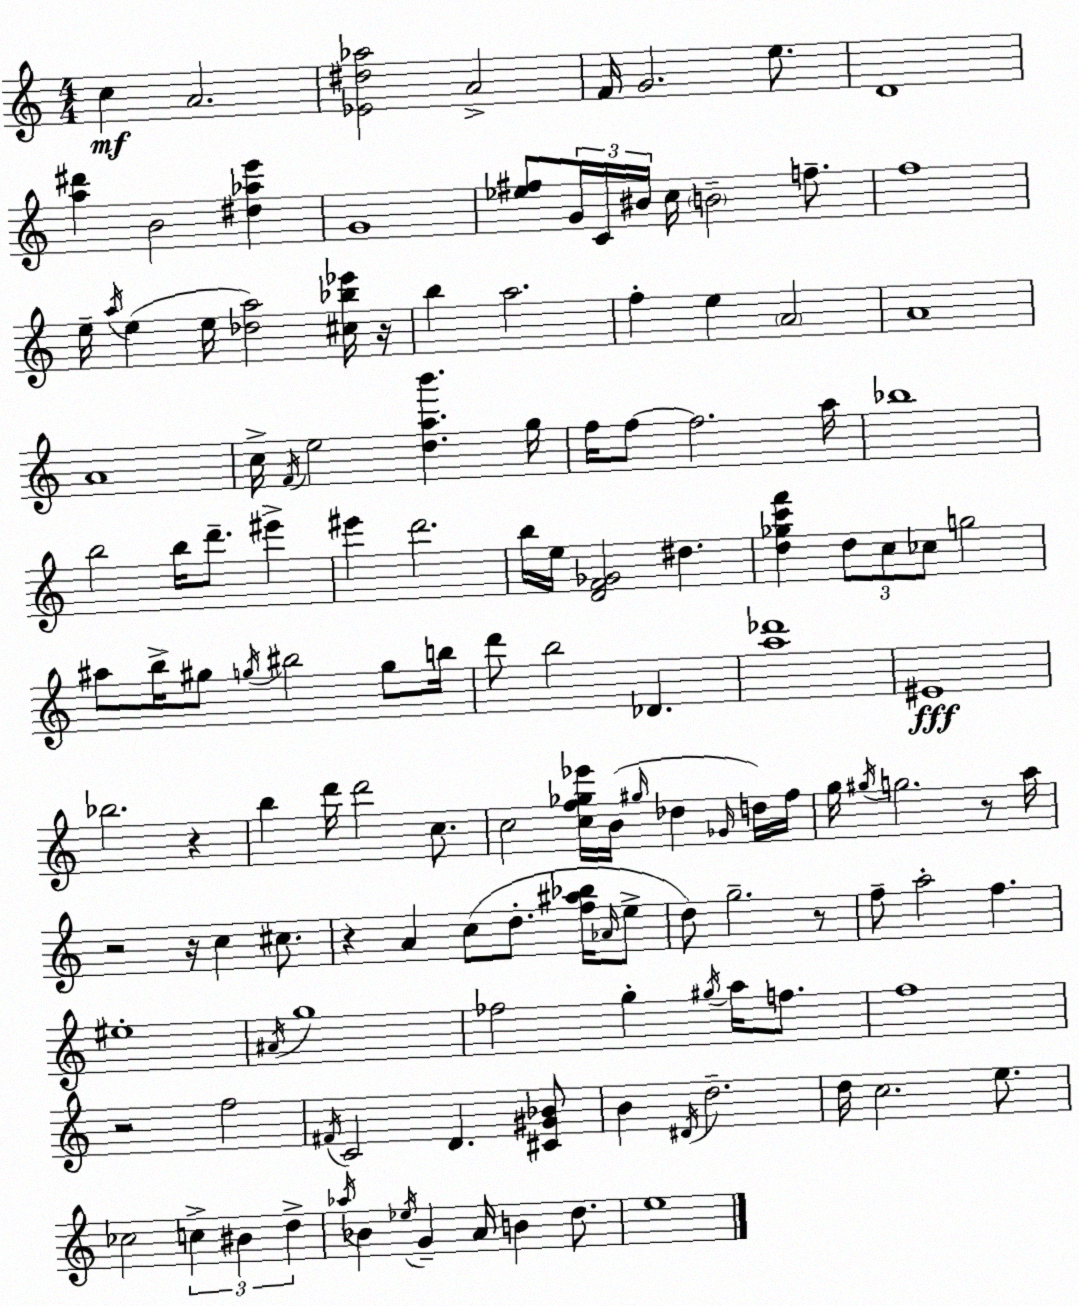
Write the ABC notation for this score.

X:1
T:
M:4/4
L:1/8
K:C
!mf!c2 A6 | [_E^d_a]4 !accent!=A4 | F/2 G6 e3/2 | D8 |
[a^d']2 B4 [^d_ae']2 | G8 | [_e^f] (3G/2 C/2 ^B/2 c/2 !tenuto!=B4 !tenuto!=f3/2 | f8 |
!tenuto!e/2 {/a/2} (e2 e/2 [_da]4) [^c_b_e']/2 z/2 | b2 a6 | .f2 e2 A4 | A8 |
A8 | !accent!c/2 {/F/2} e4 [dab']3 g/2 | f/2 f- f6 a/2 | _b8 |
b4 b/2 !tenuto!d'3/2 !accent!^e'2 | ^e'2 d'6 | b/2 e/2 [DF_G]4 ^d3 | [d_gc'f']2 (3d c _c =g4 |
^a !accent!b/2 ^g {/=g/2} ^b4 =g =b/2 | d' b4 _D3 | [a_d']8 | !fff!^E8 |
_b6 z2 | b2 d'/2 d'4 c3/2 | c4 [cf_g_e']/2 (B/2 {^g/2} _d2 {_G/2} =d/2) f/2 | g/2 {/^g/2} =g6 z a/2 |
z4 z/2 c2 ^c3/2 | z2 A2 (c .d3/2 [f^a_b]/2 {_A/2} !accent!e | d) !tenuto!g6 z | !tenuto!f .a4 f3 |
.^e8 | {/^A/2} g8 | _f4 .g2 {/^g/2} a/2 =f3/2 | f8 |
z4 f4 | {/^F/2} C4 D3 [^C^G_B] | B2 {/^D/2} !tenuto!=d6 | d/2 c6 e3/2 |
_c4 (3!accent!=c2 ^B2 !accent!d2 | {/_a/2} _B2 {/_e/2} !tenuto!G2 =A/2 =B2 d3/2 | e8 |]